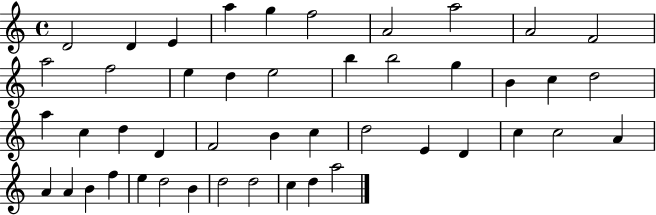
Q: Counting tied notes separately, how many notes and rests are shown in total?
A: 46